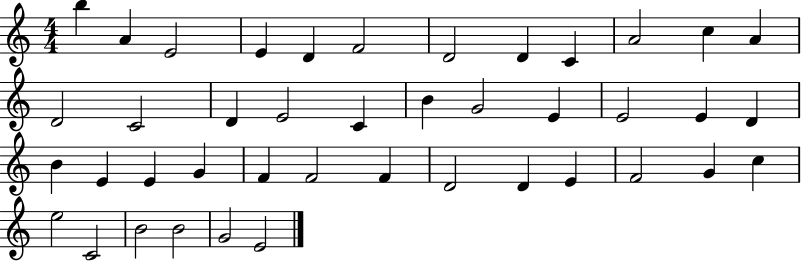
X:1
T:
M:4/4
L:1/8
K:C
b2 A2 E4 | E2 D2 F4 | D4 D2 C2 | A4 c2 A2 |
D4 C4 | D2 E4 C2 | B2 G4 E2 | E4 E2 D2 |
B2 E2 E2 G2 | F2 F4 F2 | D4 D2 E2 | F4 G2 c2 |
e4 C4 | B4 B4 | G4 E4 |]